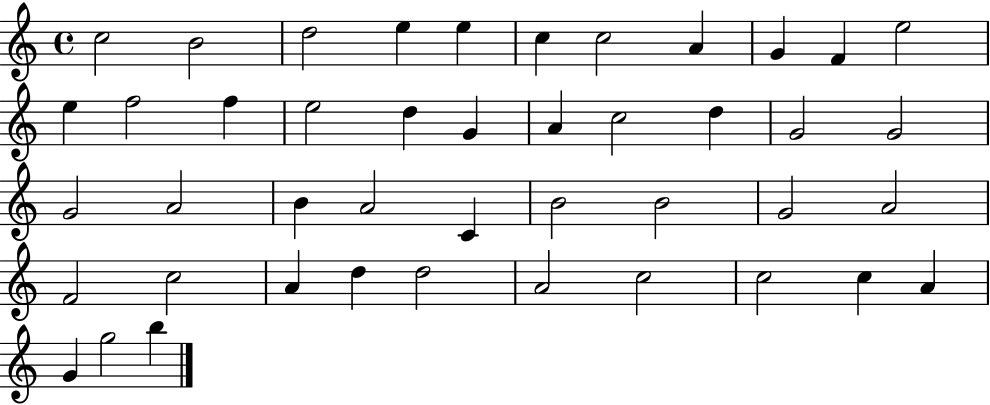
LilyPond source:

{
  \clef treble
  \time 4/4
  \defaultTimeSignature
  \key c \major
  c''2 b'2 | d''2 e''4 e''4 | c''4 c''2 a'4 | g'4 f'4 e''2 | \break e''4 f''2 f''4 | e''2 d''4 g'4 | a'4 c''2 d''4 | g'2 g'2 | \break g'2 a'2 | b'4 a'2 c'4 | b'2 b'2 | g'2 a'2 | \break f'2 c''2 | a'4 d''4 d''2 | a'2 c''2 | c''2 c''4 a'4 | \break g'4 g''2 b''4 | \bar "|."
}